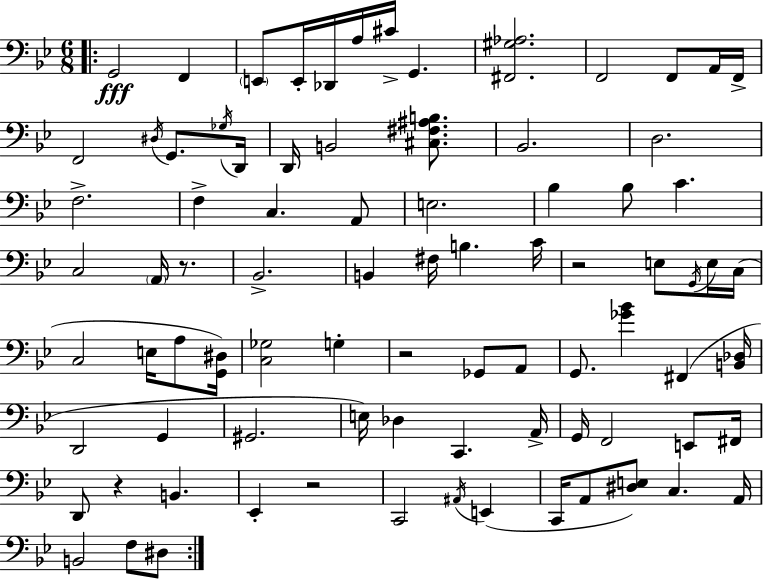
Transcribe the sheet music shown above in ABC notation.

X:1
T:
M:6/8
L:1/8
K:Gm clef=bass
|: !fff!G,,4 F,,2 | =E,, .=E,,/2 _D,,/2 A,/2 !accent!^C/2 G,,3 | [^F,,^G,_A,]6 | F,,4 F,, A,,/2 !accent!F,,/2 |
F,,4 {/^D,/2} G,,3/2 {/_G,/2} =D,,/2 | D,,/2 =B,,4 [^C,^F,^A,=B,]3/2 | B,,6 | D,6 |
!accent!F,6 | !accent!F,2 C,3 A,, | =E,6 | B,2 B, C3 |
C,4 A,,/2 z3/2 | !accent!B,,6 | =B,,2 ^F,/2 =B,3 C/2 | z4 =E, {/G,,/2} =E,/2 (C,/2 |
C,4 =E,/2 A, [G,,^D,]/2) | [C,_G,]4 .=G,2 | z4 _G,, A,, | G,,3/2 [_GB]2 (^F,,2 [=B,,_D,]/2 |
D,,4 G,,2 | ^G,,6 | =E,/2) _D,2 C,,3 !accent!A,,/2 | G,,/2 F,,4 =E,, ^F,,/2 |
D,, z2 =B,,3 | .E,,2 z4 | C,,4 {/^A,,/2} (=E,,2 | C,,/2 A,, [^D,=E,]) C,3 A,,/2 |
=B,,4 F, ^D, :|